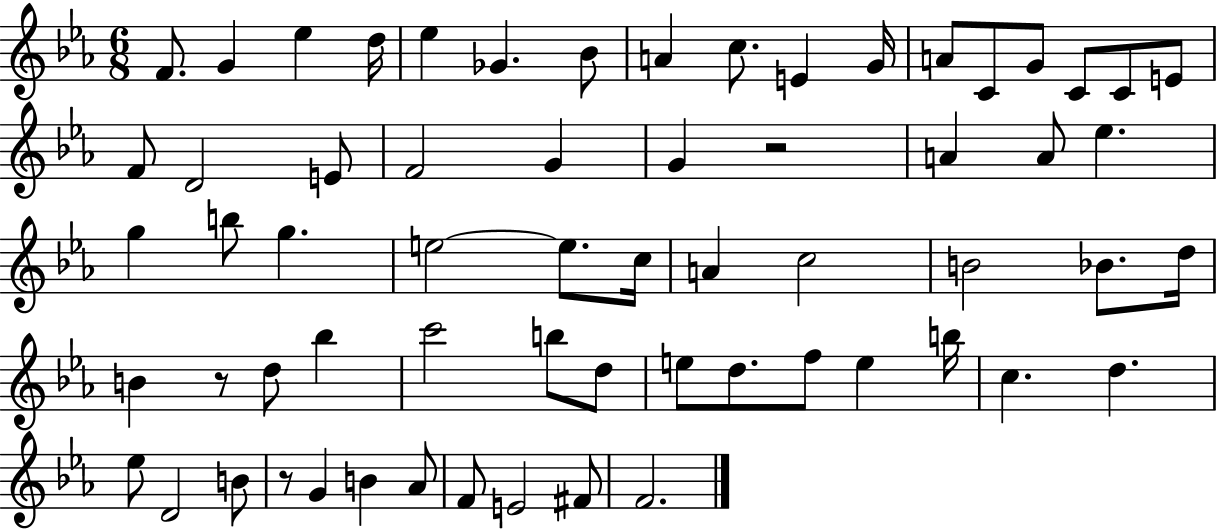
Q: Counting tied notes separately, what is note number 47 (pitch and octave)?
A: E5